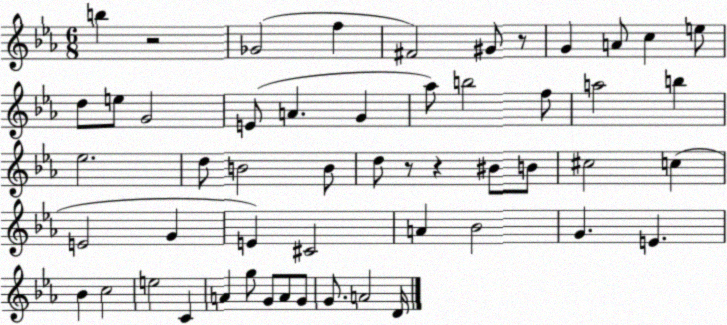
X:1
T:
M:6/8
L:1/8
K:Eb
=b2 z4 | (_G4 f2 | ^F4) ^G z | G2 =A c2 =e |
d =e G4 | (=E =A3 G2 | a) =b4 f | =a4 =b2 |
e6 | d =B4 =B | d z z2 ^B =B | ^c4 (=c2 |
=E4 G2 | =E2) ^C4 | =A2 B4 | G3 =E3 |
B2 c4 | =e4 C2 | =A2 g G =A G | G3/2 =A4 D/2 |]